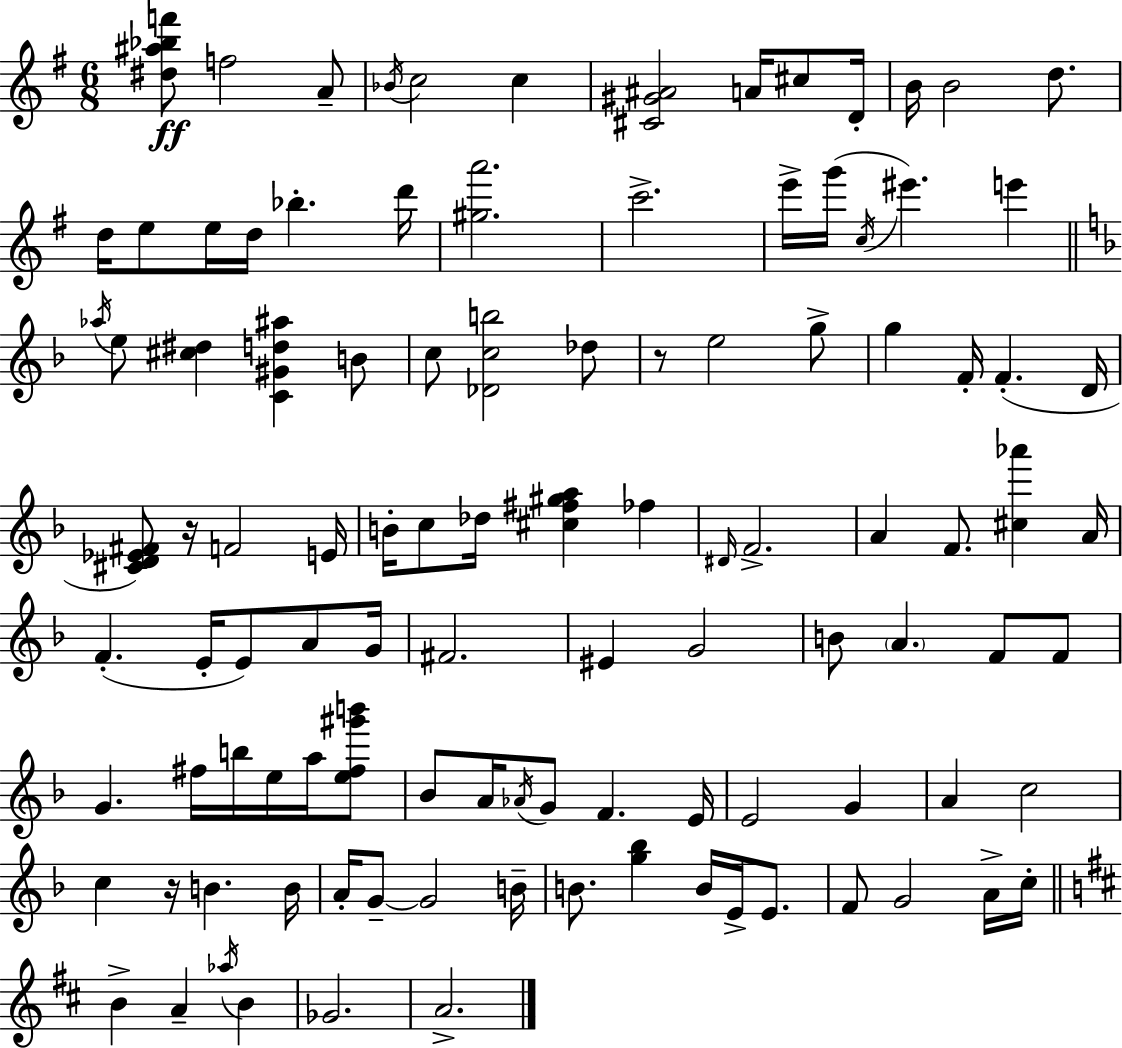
[D#5,A#5,Bb5,F6]/e F5/h A4/e {Bb4/s} C5/h C5/q [C#4,G#4,A#4]/h A4/s C#5/e D4/s B4/s B4/h D5/e. D5/s E5/e E5/s D5/s Bb5/q. D6/s [G#5,A6]/h. C6/h. E6/s G6/s {C5/s} E#6/q. E6/q {Ab5/s} E5/e [C#5,D#5]/q [C4,G#4,D5,A#5]/q B4/e C5/e [Db4,C5,B5]/h Db5/e R/e E5/h G5/e G5/q F4/s F4/q. D4/s [C#4,D4,Eb4,F#4]/e R/s F4/h E4/s B4/s C5/e Db5/s [C#5,F#5,G#5,A5]/q Fb5/q {D#4/s} F4/h. A4/q F4/e. [C#5,Ab6]/q A4/s F4/q. E4/s E4/e A4/e G4/s F#4/h. E#4/q G4/h B4/e A4/q. F4/e F4/e G4/q. F#5/s B5/s E5/s A5/s [E5,F#5,G#6,B6]/e Bb4/e A4/s {Ab4/s} G4/e F4/q. E4/s E4/h G4/q A4/q C5/h C5/q R/s B4/q. B4/s A4/s G4/e G4/h B4/s B4/e. [G5,Bb5]/q B4/s E4/s E4/e. F4/e G4/h A4/s C5/s B4/q A4/q {Ab5/s} B4/q Gb4/h. A4/h.